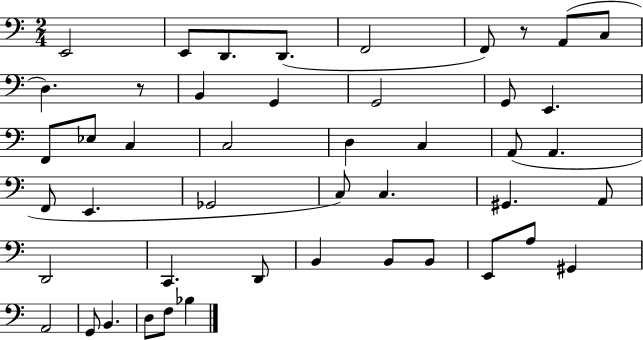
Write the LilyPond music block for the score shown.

{
  \clef bass
  \numericTimeSignature
  \time 2/4
  \key c \major
  e,2 | e,8 d,8. d,8.( | f,2 | f,8) r8 a,8( c8 | \break d4.) r8 | b,4 g,4 | g,2 | g,8 e,4. | \break f,8 ees8 c4 | c2 | d4 c4 | a,8( a,4. | \break f,8 e,4. | ges,2 | c8) c4. | gis,4. a,8 | \break d,2 | c,4. d,8 | b,4 b,8 b,8 | e,8 a8 gis,4 | \break a,2 | g,8 b,4. | d8 f8 bes4 | \bar "|."
}